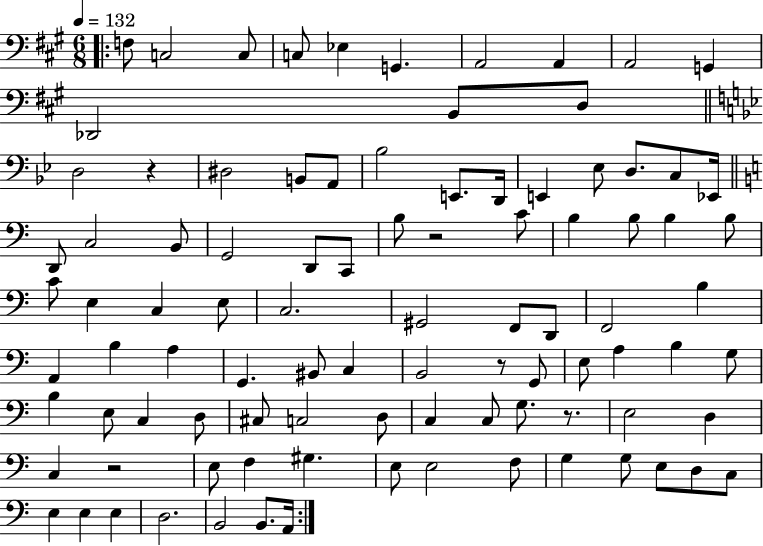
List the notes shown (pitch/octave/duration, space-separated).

F3/e C3/h C3/e C3/e Eb3/q G2/q. A2/h A2/q A2/h G2/q Db2/h B2/e D3/e D3/h R/q D#3/h B2/e A2/e Bb3/h E2/e. D2/s E2/q Eb3/e D3/e. C3/e Eb2/s D2/e C3/h B2/e G2/h D2/e C2/e B3/e R/h C4/e B3/q B3/e B3/q B3/e C4/e E3/q C3/q E3/e C3/h. G#2/h F2/e D2/e F2/h B3/q A2/q B3/q A3/q G2/q. B#2/e C3/q B2/h R/e G2/e E3/e A3/q B3/q G3/e B3/q E3/e C3/q D3/e C#3/e C3/h D3/e C3/q C3/e G3/e. R/e. E3/h D3/q C3/q R/h E3/e F3/q G#3/q. E3/e E3/h F3/e G3/q G3/e E3/e D3/e C3/e E3/q E3/q E3/q D3/h. B2/h B2/e. A2/s